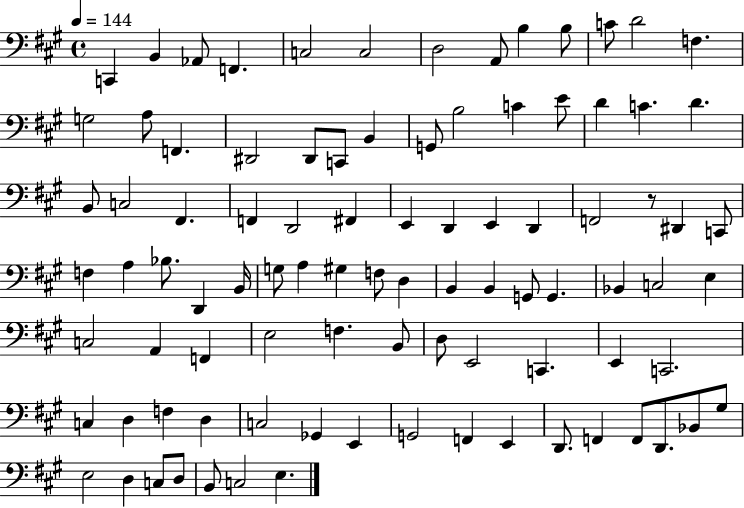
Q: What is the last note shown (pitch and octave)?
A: E3